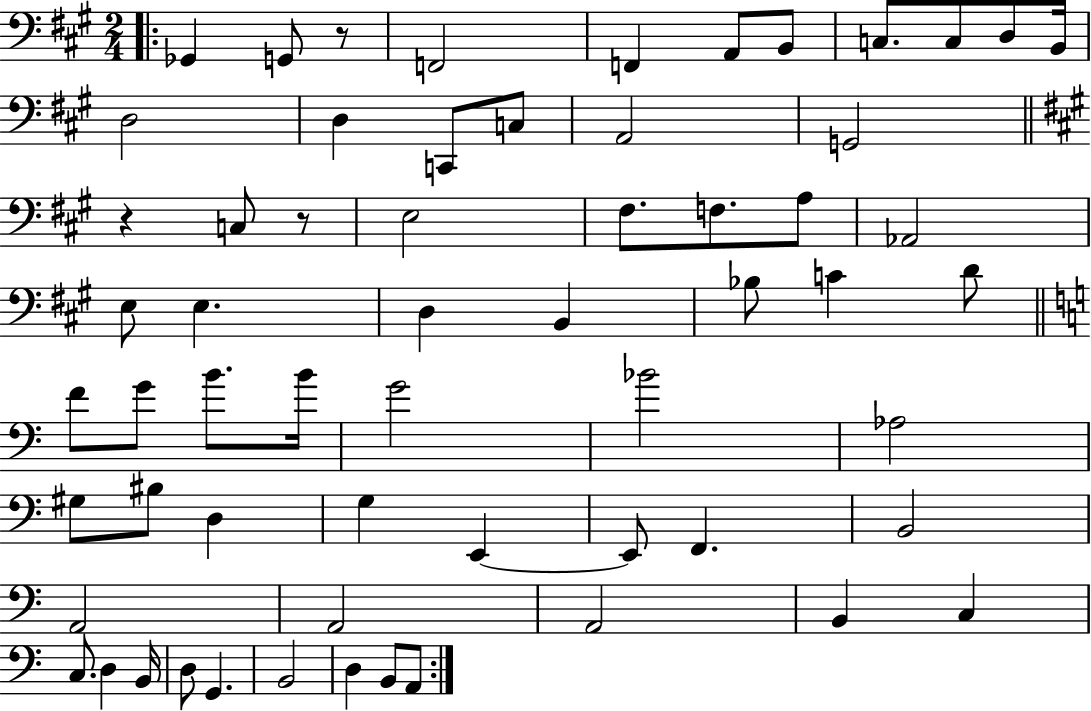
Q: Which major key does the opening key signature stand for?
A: A major